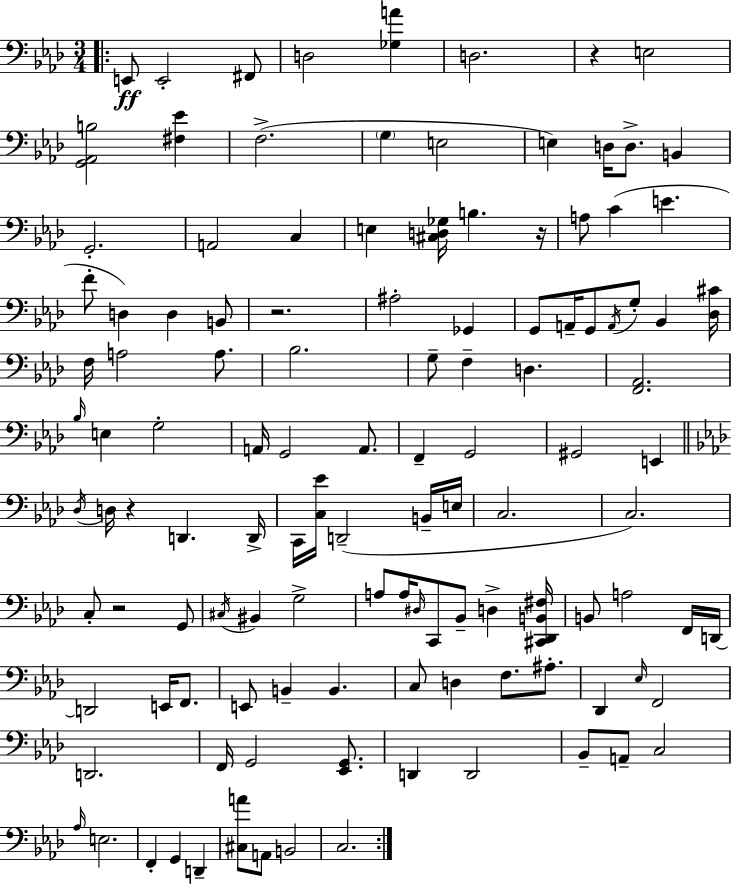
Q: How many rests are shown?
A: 5